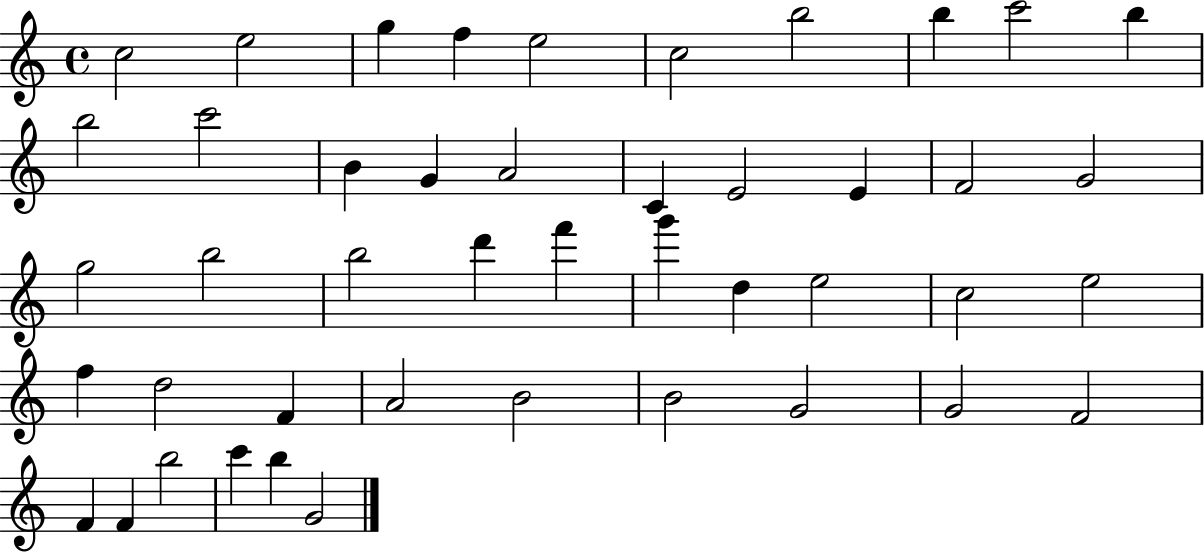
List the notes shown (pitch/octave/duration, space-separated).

C5/h E5/h G5/q F5/q E5/h C5/h B5/h B5/q C6/h B5/q B5/h C6/h B4/q G4/q A4/h C4/q E4/h E4/q F4/h G4/h G5/h B5/h B5/h D6/q F6/q G6/q D5/q E5/h C5/h E5/h F5/q D5/h F4/q A4/h B4/h B4/h G4/h G4/h F4/h F4/q F4/q B5/h C6/q B5/q G4/h